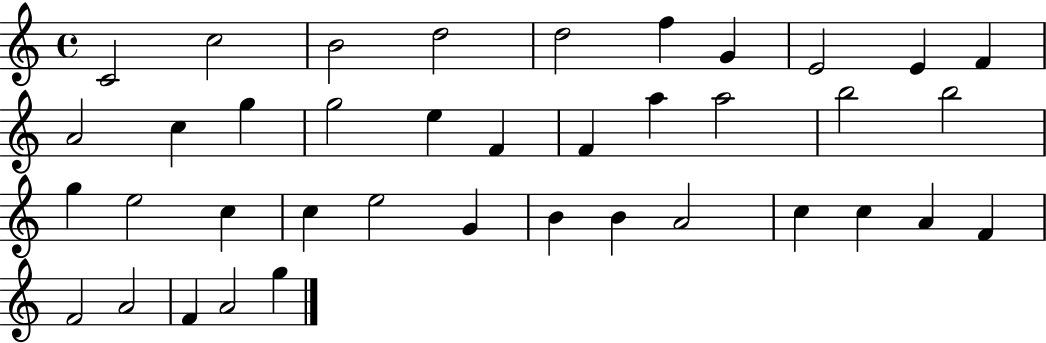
C4/h C5/h B4/h D5/h D5/h F5/q G4/q E4/h E4/q F4/q A4/h C5/q G5/q G5/h E5/q F4/q F4/q A5/q A5/h B5/h B5/h G5/q E5/h C5/q C5/q E5/h G4/q B4/q B4/q A4/h C5/q C5/q A4/q F4/q F4/h A4/h F4/q A4/h G5/q